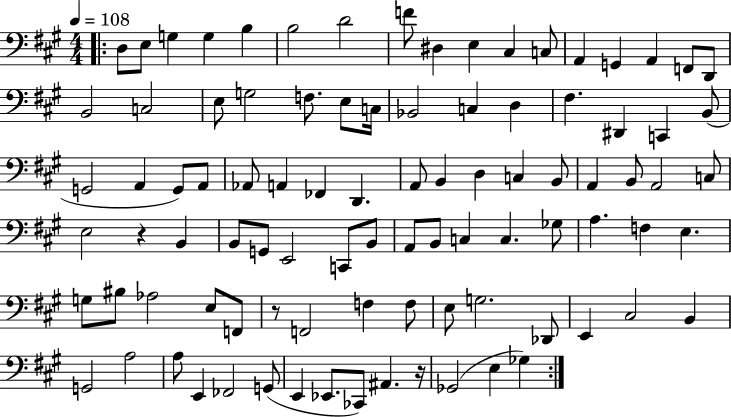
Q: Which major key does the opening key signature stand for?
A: A major